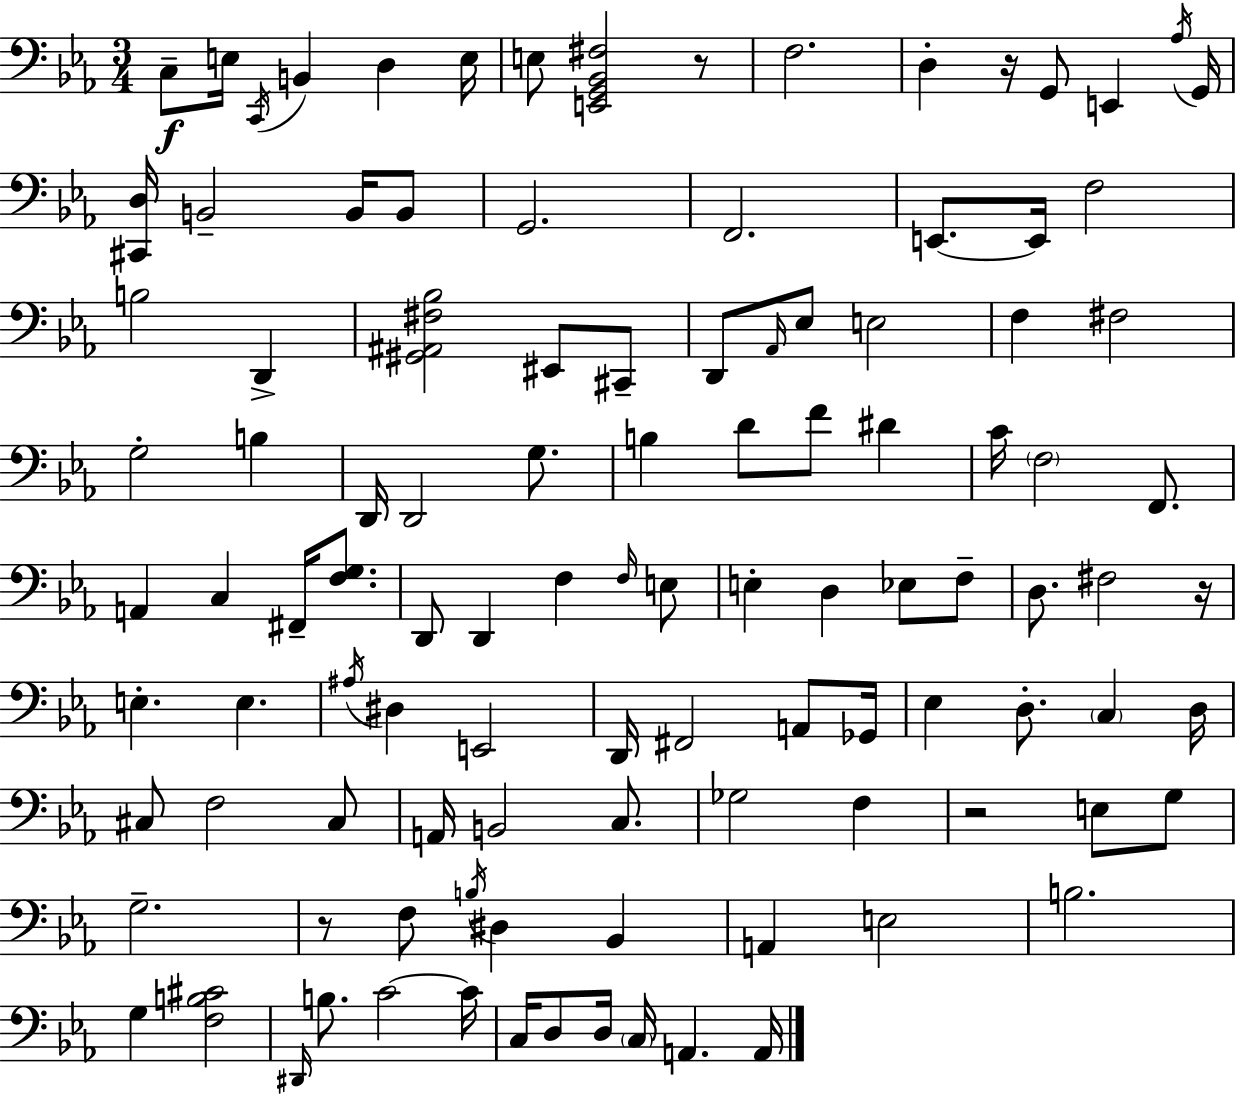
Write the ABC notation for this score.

X:1
T:
M:3/4
L:1/8
K:Cm clef=bass
!f!!tenuto!C, =E,/2 {/C,,/2} =B,,2 D,2 =E,/2 | =E, [=E,,G,,B,,^F,]4 z | F,6 | .D,2 z/2 G,, =E,,2 {/A,/2} G,,/2 |
[^C,,D,]/2 !tenuto!=B,,4 =B,,/2 =B,, | G,,6 | F,,6 | =E,,3/2- =E,,/2 F,4 |
=B,4 !accent!D,,2 | [^G,,^A,,^F,B,]4 ^E,, !tenuto!^C,, | D,, {A,,/2} E, =E,4 | F,2 ^F,4 |
.G,4 =B,2 | D,,/2 D,,4 G,3/2 | =B,2 D F ^D2 | C/2 F,4 F,,3/2 |
=A,,2 C,2 !tenuto!^F,,/2 [=F,G,]3/2 | D,, D,,2 F,2 {F,/2} =E, | .=E,2 D,2 _E, !tenuto!F, | D,3/2 ^F,4 z/2 |
.=E,3 =E,3 | {/^A,/2} ^D,2 =E,,4 | D,,/2 ^F,,4 =A,, _G,,/2 | E,2 .D,3/2 C,2 D,/2 |
^C, F,4 ^C, | =A,,/2 =B,,4 C,3/2 | _G,4 F,2 | z4 =E, G, |
!tenuto!G,6 | z F, {/=B,/2} ^D,2 _B,,2 | =A,,2 =E,4 | =B,6 |
G,2 [F,=B,^C]4 | {^D,,/2} =B,3/2 C4- C/2 | C,/2 D, D,/2 C,/2 =A,,3 =A,,/2 |]